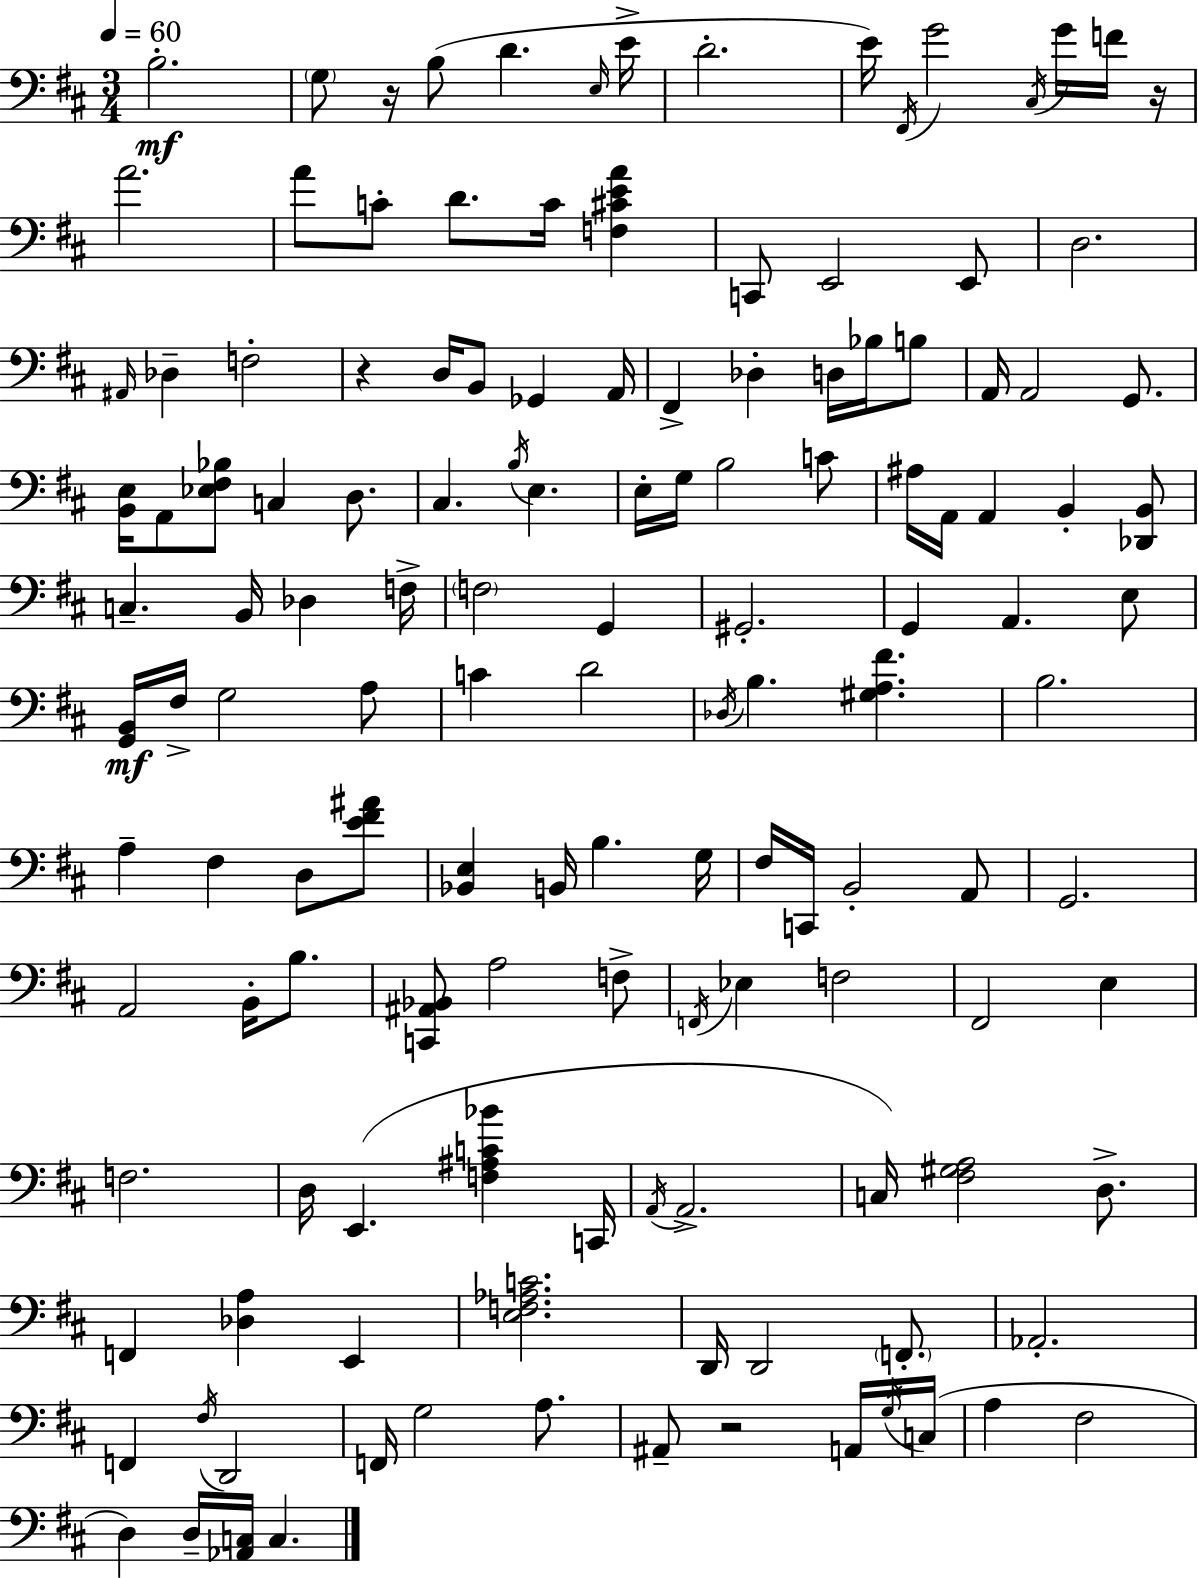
B3/h. G3/e R/s B3/e D4/q. {E3/s} E4/s D4/h. E4/s {F#2/s} G4/h {C#3/s} G4/s F4/s R/s A4/h. A4/e C4/e D4/e. C4/s [F3,C#4,E4,A4]/q C2/e E2/h E2/e D3/h. {A#2/s} Db3/q F3/h R/q D3/s B2/e Gb2/q A2/s F#2/q Db3/q D3/s Bb3/s B3/e A2/s A2/h G2/e. [B2,E3]/s A2/e [Eb3,F#3,Bb3]/e C3/q D3/e. C#3/q. {B3/s} E3/q. E3/s G3/s B3/h C4/e A#3/s A2/s A2/q B2/q [Db2,B2]/e C3/q. B2/s Db3/q F3/s F3/h G2/q G#2/h. G2/q A2/q. E3/e [G2,B2]/s F#3/s G3/h A3/e C4/q D4/h {Db3/s} B3/q. [G#3,A3,F#4]/q. B3/h. A3/q F#3/q D3/e [E4,F#4,A#4]/e [Bb2,E3]/q B2/s B3/q. G3/s F#3/s C2/s B2/h A2/e G2/h. A2/h B2/s B3/e. [C2,A#2,Bb2]/e A3/h F3/e {F2/s} Eb3/q F3/h F#2/h E3/q F3/h. D3/s E2/q. [F3,A#3,C4,Bb4]/q C2/s {A2/s} A2/h. C3/s [F#3,G#3,A3]/h D3/e. F2/q [Db3,A3]/q E2/q [E3,F3,Ab3,C4]/h. D2/s D2/h F2/e. Ab2/h. F2/q {F#3/s} D2/h F2/s G3/h A3/e. A#2/e R/h A2/s {G3/s} C3/s A3/q F#3/h D3/q D3/s [Ab2,C3]/s C3/q.